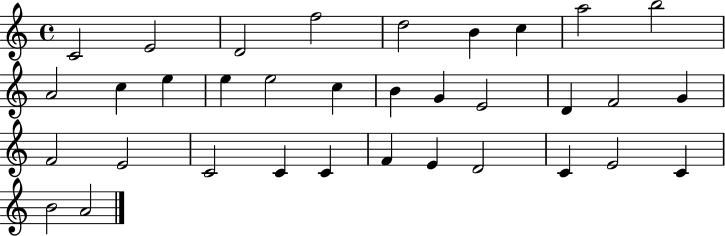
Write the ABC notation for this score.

X:1
T:
M:C
L:1/8
K:C
C4 E4 | D4 f4 | d4 B2 c2 | a4 b4 |
A4 c2 e2 | e2 e4 c2 | B2 G2 E4 | D2 F4 G2 |
F4 E4 | C4 C2 C2 | F2 E2 D4 | C2 E4 C2 |
B4 A4 |]